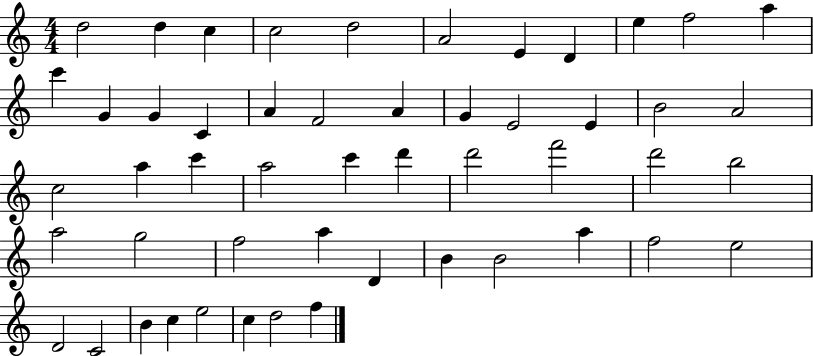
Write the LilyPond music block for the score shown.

{
  \clef treble
  \numericTimeSignature
  \time 4/4
  \key c \major
  d''2 d''4 c''4 | c''2 d''2 | a'2 e'4 d'4 | e''4 f''2 a''4 | \break c'''4 g'4 g'4 c'4 | a'4 f'2 a'4 | g'4 e'2 e'4 | b'2 a'2 | \break c''2 a''4 c'''4 | a''2 c'''4 d'''4 | d'''2 f'''2 | d'''2 b''2 | \break a''2 g''2 | f''2 a''4 d'4 | b'4 b'2 a''4 | f''2 e''2 | \break d'2 c'2 | b'4 c''4 e''2 | c''4 d''2 f''4 | \bar "|."
}